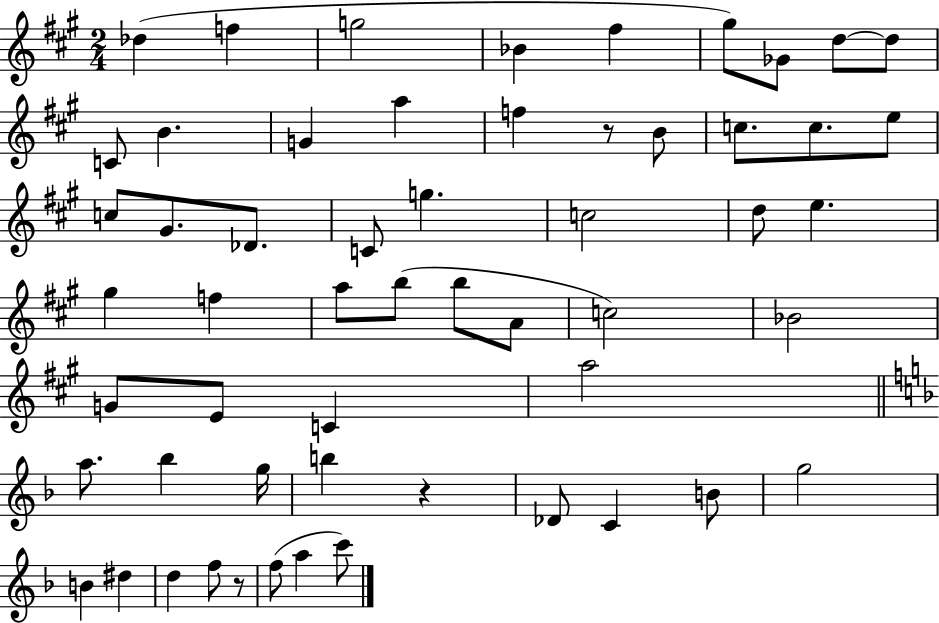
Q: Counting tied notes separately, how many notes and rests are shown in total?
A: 56